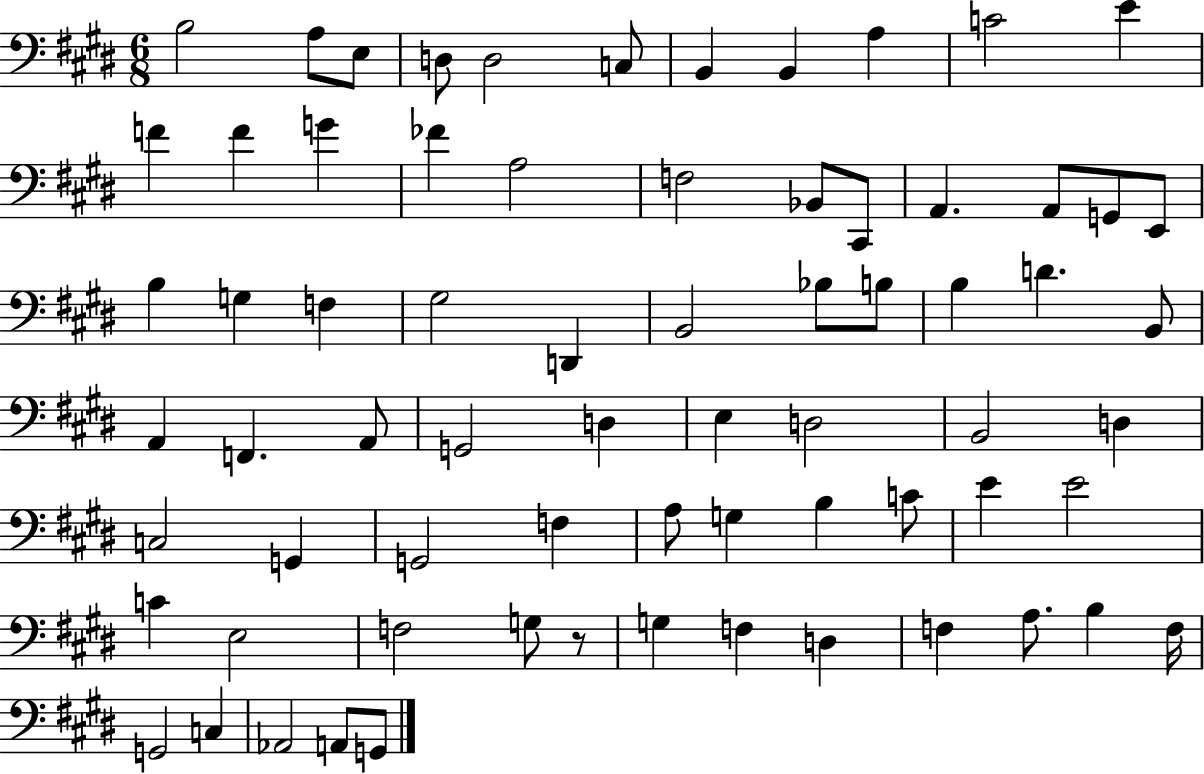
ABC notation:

X:1
T:
M:6/8
L:1/8
K:E clef=bass
B,4 A, E, | =D, =D,4 =C, | B,,2 B,,2 A,2 | =C4 E2 |
=F2 =F2 =G2 | _F2 A,4 | =F,4 _B,, C,, | A,,3 A,, =G,, E,, |
B,2 =G,2 =F,2 | G,4 =D,,2 | B,,4 _B, =B, | B,2 =D3 B,, |
A,,2 =F,,3 A,, | =G,,4 =D,2 | E,2 =D,4 | B,,4 =D,2 |
=C,4 =G,,2 | =G,,4 =F,2 | A, =G,2 B,2 =C | E2 E4 |
=C2 E,4 | =F,4 =G, z | =G,2 =F,2 =D,2 | =F,2 A,3/2 B,2 =F,/2 |
=G,,4 =C,2 | _A,,4 =A,, =G,, |]